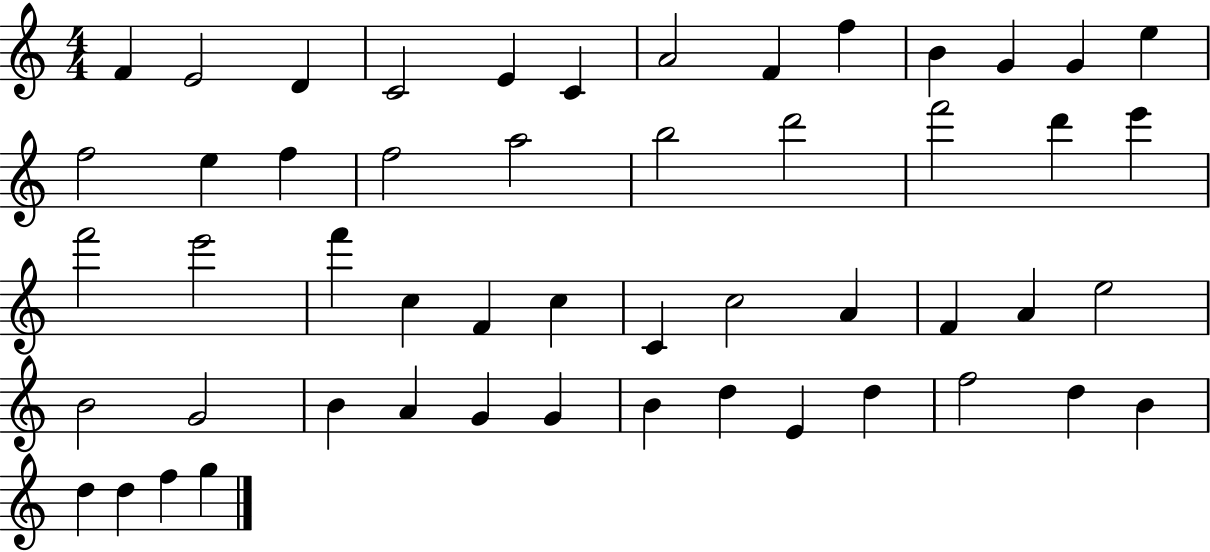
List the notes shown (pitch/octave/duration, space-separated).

F4/q E4/h D4/q C4/h E4/q C4/q A4/h F4/q F5/q B4/q G4/q G4/q E5/q F5/h E5/q F5/q F5/h A5/h B5/h D6/h F6/h D6/q E6/q F6/h E6/h F6/q C5/q F4/q C5/q C4/q C5/h A4/q F4/q A4/q E5/h B4/h G4/h B4/q A4/q G4/q G4/q B4/q D5/q E4/q D5/q F5/h D5/q B4/q D5/q D5/q F5/q G5/q